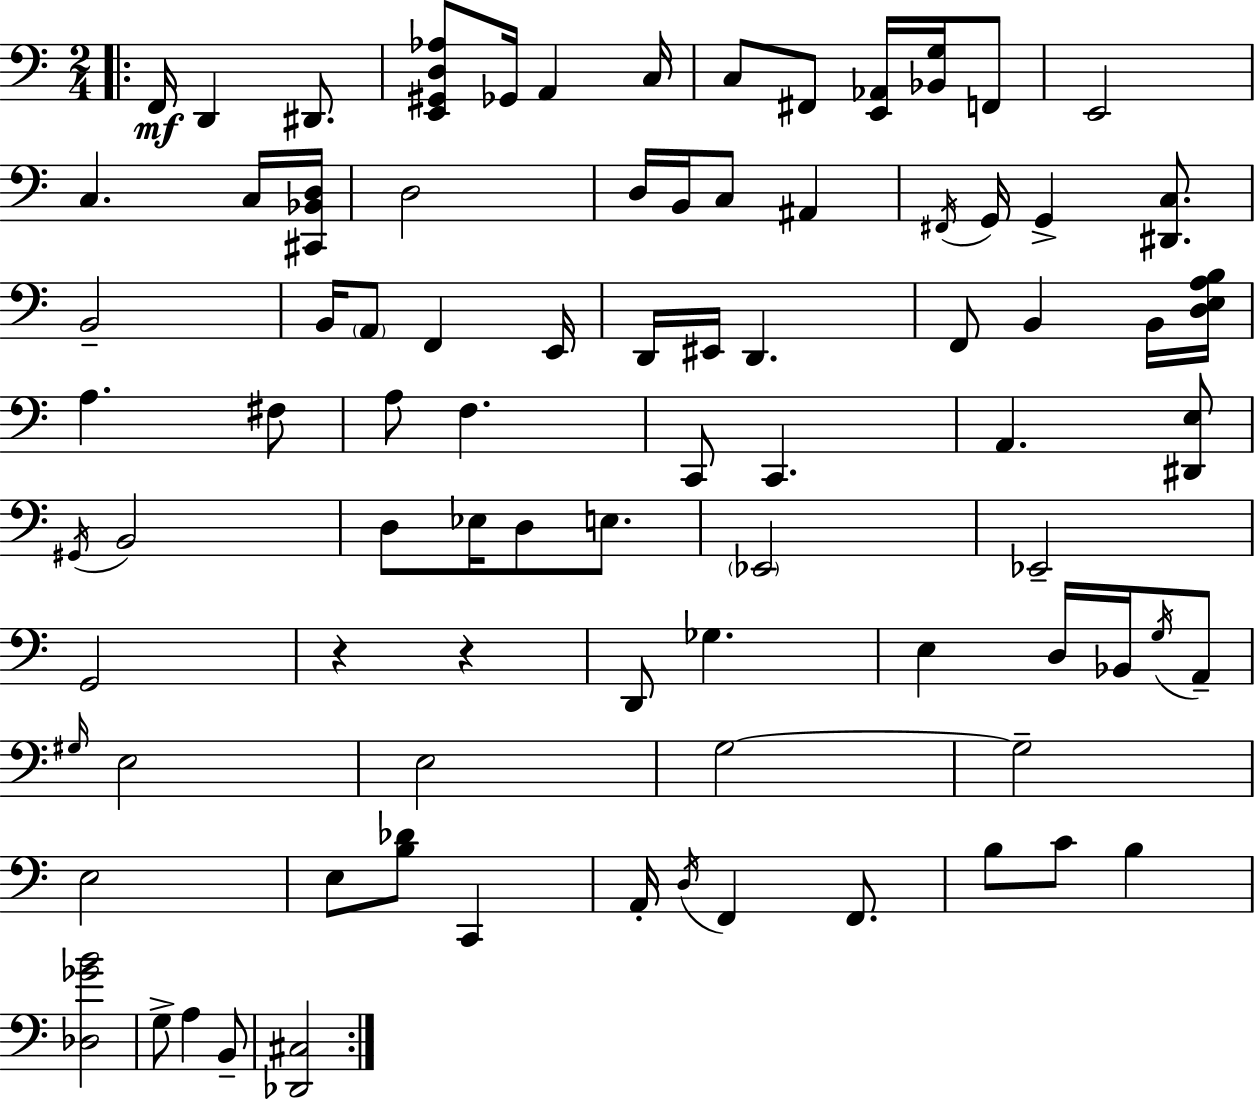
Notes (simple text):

F2/s D2/q D#2/e. [E2,G#2,D3,Ab3]/e Gb2/s A2/q C3/s C3/e F#2/e [E2,Ab2]/s [Bb2,G3]/s F2/e E2/h C3/q. C3/s [C#2,Bb2,D3]/s D3/h D3/s B2/s C3/e A#2/q {F#2/s} G2/s G2/q [D#2,C3]/e. B2/h B2/s A2/e F2/q E2/s D2/s E#2/s D2/q. F2/e B2/q B2/s [D3,E3,A3,B3]/s A3/q. F#3/e A3/e F3/q. C2/e C2/q. A2/q. [D#2,E3]/e {G#2/s} B2/h D3/e Eb3/s D3/e E3/e. Eb2/h Eb2/h G2/h R/q R/q D2/e Gb3/q. E3/q D3/s Bb2/s {G3/s} A2/e {G#3/s} E3/h E3/h G3/h G3/h E3/h E3/e [B3,Db4]/e C2/q A2/s {D3/s} F2/q F2/e. B3/e C4/e B3/q [Db3,Gb4,B4]/h G3/e A3/q B2/e [Db2,C#3]/h